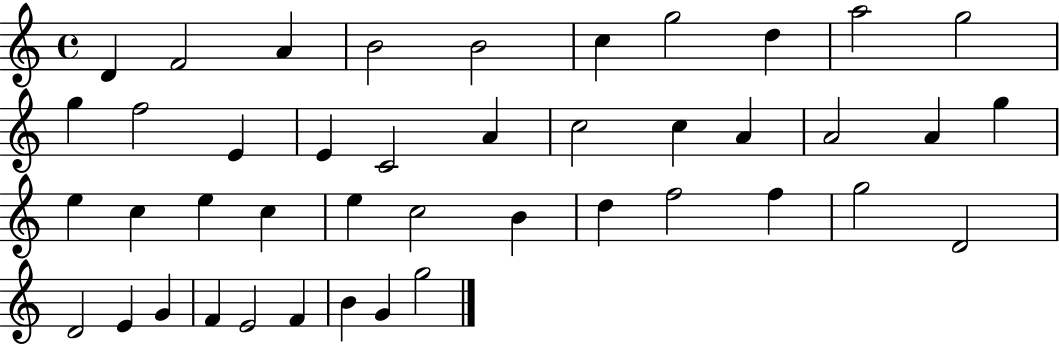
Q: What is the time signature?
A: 4/4